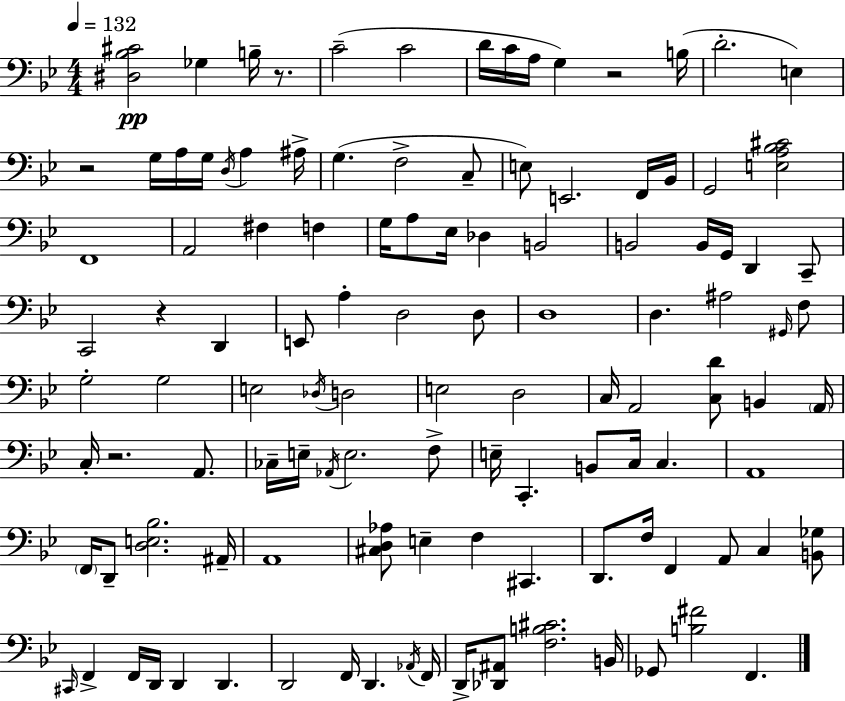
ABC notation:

X:1
T:
M:4/4
L:1/8
Q:1/4=132
K:Bb clef=bass
!pp![^D,B,^C]4 _G,2 !tenuto!=B,/2 z3/2 | (!tenuto!C4 C4 | D/2 C/2 A,/2 G,2) z4 (=B,/2 | .D6 =E,2) |
z4 G,/2 A,/2 G,/2 {/D,/2} A,2 !accent!^A,/2 | (G,3 !accent!F,4 !tenuto!C, | =E,) =E,,6 F,,/2 B,,/2 | G,,4 [=E,A,B,^C]4 |
F,,8 | A,,4 ^F,2 =F,2 | G,/2 A, E,/2 _D,2 =B,,4 | =B,,4 =B,,/2 G,,/2 D,,2 !tenuto!C,, |
C,,4 z2 D,,2 | =E,, .A,2 D,4 D, | D,8 | D,3 ^A,4 {^G,,/2} F, |
.G,4 G,4 | =E,4 {/_D,/2} =D,4 | =E,4 D,4 | C,/2 A,,4 [C,D] =B,,2 A,,/2 |
.C,/2 z6 A,,3/2 | !tenuto!_C,/2 !tenuto!=E,/2 {/_A,,/2} =E,6 !accent!F, | !tenuto!=E,/2 .C,,3 =B,, C,/2 C,3 | A,,8 |
F,,/2 !tenuto!D,, [D,=E,B,]6 !tenuto!^A,,/2 | A,,8 | [^C,D,_A,] !tenuto!=E,2 F,2 ^C,,3 | D,,3/2 F,/2 F,,2 A,, C,2 [=B,,_G,] |
{^C,,/2} !accent!F,,2 F,,/2 D,,/2 D,,2 D,,3 | D,,4 F,,/2 D,,3 {/_A,,/2} F,,/2 | !accent!D,,/2 [_D,,^A,,] [F,=B,^C]6 =B,,/2 | _G,, [=B,^F]4 =F,,3 |]